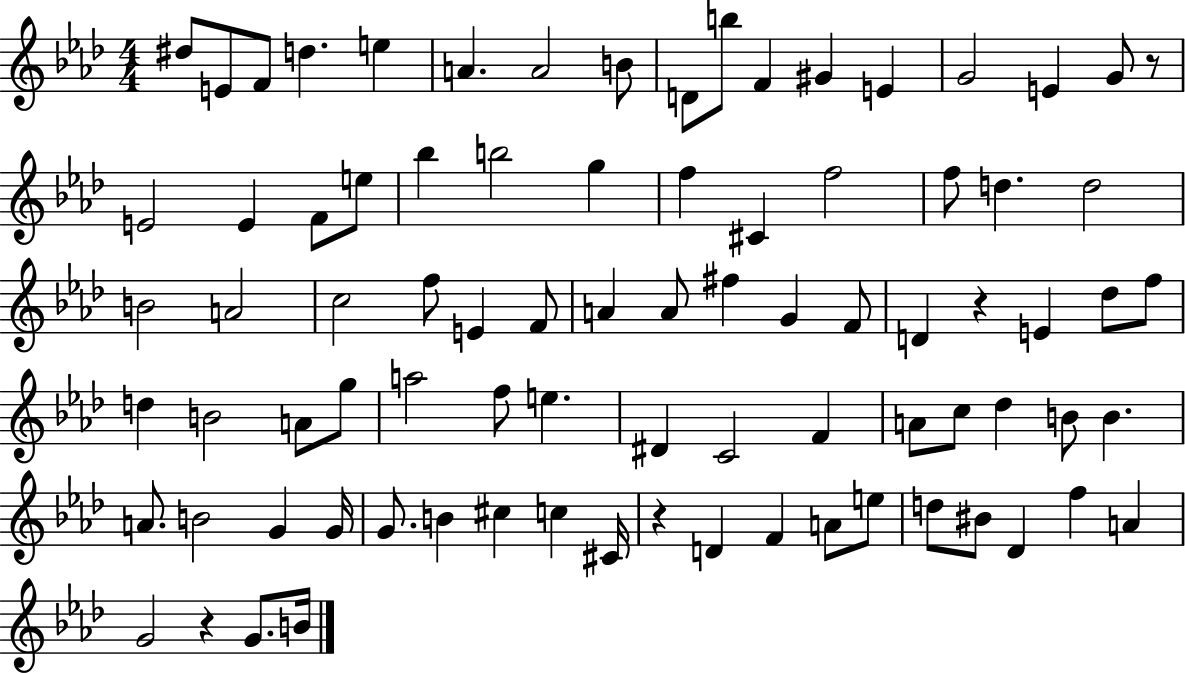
{
  \clef treble
  \numericTimeSignature
  \time 4/4
  \key aes \major
  dis''8 e'8 f'8 d''4. e''4 | a'4. a'2 b'8 | d'8 b''8 f'4 gis'4 e'4 | g'2 e'4 g'8 r8 | \break e'2 e'4 f'8 e''8 | bes''4 b''2 g''4 | f''4 cis'4 f''2 | f''8 d''4. d''2 | \break b'2 a'2 | c''2 f''8 e'4 f'8 | a'4 a'8 fis''4 g'4 f'8 | d'4 r4 e'4 des''8 f''8 | \break d''4 b'2 a'8 g''8 | a''2 f''8 e''4. | dis'4 c'2 f'4 | a'8 c''8 des''4 b'8 b'4. | \break a'8. b'2 g'4 g'16 | g'8. b'4 cis''4 c''4 cis'16 | r4 d'4 f'4 a'8 e''8 | d''8 bis'8 des'4 f''4 a'4 | \break g'2 r4 g'8. b'16 | \bar "|."
}